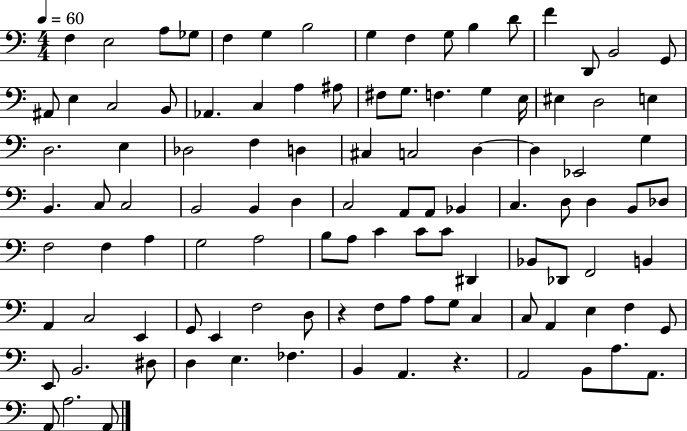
F3/q E3/h A3/e Gb3/e F3/q G3/q B3/h G3/q F3/q G3/e B3/q D4/e F4/q D2/e B2/h G2/e A#2/e E3/q C3/h B2/e Ab2/q. C3/q A3/q A#3/e F#3/e G3/e. F3/q. G3/q E3/s E#3/q D3/h E3/q D3/h. E3/q Db3/h F3/q D3/q C#3/q C3/h D3/q D3/q Eb2/h G3/q B2/q. C3/e C3/h B2/h B2/q D3/q C3/h A2/e A2/e Bb2/q C3/q. D3/e D3/q B2/e Db3/e F3/h F3/q A3/q G3/h A3/h B3/e A3/e C4/q C4/e C4/e D#2/q Bb2/e Db2/e F2/h B2/q A2/q C3/h E2/q G2/e E2/q F3/h D3/e R/q F3/e A3/e A3/e G3/e C3/q C3/e A2/q E3/q F3/q G2/e E2/e B2/h. D#3/e D3/q E3/q. Fb3/q. B2/q A2/q. R/q. A2/h B2/e A3/e. A2/e. A2/e A3/h. A2/e